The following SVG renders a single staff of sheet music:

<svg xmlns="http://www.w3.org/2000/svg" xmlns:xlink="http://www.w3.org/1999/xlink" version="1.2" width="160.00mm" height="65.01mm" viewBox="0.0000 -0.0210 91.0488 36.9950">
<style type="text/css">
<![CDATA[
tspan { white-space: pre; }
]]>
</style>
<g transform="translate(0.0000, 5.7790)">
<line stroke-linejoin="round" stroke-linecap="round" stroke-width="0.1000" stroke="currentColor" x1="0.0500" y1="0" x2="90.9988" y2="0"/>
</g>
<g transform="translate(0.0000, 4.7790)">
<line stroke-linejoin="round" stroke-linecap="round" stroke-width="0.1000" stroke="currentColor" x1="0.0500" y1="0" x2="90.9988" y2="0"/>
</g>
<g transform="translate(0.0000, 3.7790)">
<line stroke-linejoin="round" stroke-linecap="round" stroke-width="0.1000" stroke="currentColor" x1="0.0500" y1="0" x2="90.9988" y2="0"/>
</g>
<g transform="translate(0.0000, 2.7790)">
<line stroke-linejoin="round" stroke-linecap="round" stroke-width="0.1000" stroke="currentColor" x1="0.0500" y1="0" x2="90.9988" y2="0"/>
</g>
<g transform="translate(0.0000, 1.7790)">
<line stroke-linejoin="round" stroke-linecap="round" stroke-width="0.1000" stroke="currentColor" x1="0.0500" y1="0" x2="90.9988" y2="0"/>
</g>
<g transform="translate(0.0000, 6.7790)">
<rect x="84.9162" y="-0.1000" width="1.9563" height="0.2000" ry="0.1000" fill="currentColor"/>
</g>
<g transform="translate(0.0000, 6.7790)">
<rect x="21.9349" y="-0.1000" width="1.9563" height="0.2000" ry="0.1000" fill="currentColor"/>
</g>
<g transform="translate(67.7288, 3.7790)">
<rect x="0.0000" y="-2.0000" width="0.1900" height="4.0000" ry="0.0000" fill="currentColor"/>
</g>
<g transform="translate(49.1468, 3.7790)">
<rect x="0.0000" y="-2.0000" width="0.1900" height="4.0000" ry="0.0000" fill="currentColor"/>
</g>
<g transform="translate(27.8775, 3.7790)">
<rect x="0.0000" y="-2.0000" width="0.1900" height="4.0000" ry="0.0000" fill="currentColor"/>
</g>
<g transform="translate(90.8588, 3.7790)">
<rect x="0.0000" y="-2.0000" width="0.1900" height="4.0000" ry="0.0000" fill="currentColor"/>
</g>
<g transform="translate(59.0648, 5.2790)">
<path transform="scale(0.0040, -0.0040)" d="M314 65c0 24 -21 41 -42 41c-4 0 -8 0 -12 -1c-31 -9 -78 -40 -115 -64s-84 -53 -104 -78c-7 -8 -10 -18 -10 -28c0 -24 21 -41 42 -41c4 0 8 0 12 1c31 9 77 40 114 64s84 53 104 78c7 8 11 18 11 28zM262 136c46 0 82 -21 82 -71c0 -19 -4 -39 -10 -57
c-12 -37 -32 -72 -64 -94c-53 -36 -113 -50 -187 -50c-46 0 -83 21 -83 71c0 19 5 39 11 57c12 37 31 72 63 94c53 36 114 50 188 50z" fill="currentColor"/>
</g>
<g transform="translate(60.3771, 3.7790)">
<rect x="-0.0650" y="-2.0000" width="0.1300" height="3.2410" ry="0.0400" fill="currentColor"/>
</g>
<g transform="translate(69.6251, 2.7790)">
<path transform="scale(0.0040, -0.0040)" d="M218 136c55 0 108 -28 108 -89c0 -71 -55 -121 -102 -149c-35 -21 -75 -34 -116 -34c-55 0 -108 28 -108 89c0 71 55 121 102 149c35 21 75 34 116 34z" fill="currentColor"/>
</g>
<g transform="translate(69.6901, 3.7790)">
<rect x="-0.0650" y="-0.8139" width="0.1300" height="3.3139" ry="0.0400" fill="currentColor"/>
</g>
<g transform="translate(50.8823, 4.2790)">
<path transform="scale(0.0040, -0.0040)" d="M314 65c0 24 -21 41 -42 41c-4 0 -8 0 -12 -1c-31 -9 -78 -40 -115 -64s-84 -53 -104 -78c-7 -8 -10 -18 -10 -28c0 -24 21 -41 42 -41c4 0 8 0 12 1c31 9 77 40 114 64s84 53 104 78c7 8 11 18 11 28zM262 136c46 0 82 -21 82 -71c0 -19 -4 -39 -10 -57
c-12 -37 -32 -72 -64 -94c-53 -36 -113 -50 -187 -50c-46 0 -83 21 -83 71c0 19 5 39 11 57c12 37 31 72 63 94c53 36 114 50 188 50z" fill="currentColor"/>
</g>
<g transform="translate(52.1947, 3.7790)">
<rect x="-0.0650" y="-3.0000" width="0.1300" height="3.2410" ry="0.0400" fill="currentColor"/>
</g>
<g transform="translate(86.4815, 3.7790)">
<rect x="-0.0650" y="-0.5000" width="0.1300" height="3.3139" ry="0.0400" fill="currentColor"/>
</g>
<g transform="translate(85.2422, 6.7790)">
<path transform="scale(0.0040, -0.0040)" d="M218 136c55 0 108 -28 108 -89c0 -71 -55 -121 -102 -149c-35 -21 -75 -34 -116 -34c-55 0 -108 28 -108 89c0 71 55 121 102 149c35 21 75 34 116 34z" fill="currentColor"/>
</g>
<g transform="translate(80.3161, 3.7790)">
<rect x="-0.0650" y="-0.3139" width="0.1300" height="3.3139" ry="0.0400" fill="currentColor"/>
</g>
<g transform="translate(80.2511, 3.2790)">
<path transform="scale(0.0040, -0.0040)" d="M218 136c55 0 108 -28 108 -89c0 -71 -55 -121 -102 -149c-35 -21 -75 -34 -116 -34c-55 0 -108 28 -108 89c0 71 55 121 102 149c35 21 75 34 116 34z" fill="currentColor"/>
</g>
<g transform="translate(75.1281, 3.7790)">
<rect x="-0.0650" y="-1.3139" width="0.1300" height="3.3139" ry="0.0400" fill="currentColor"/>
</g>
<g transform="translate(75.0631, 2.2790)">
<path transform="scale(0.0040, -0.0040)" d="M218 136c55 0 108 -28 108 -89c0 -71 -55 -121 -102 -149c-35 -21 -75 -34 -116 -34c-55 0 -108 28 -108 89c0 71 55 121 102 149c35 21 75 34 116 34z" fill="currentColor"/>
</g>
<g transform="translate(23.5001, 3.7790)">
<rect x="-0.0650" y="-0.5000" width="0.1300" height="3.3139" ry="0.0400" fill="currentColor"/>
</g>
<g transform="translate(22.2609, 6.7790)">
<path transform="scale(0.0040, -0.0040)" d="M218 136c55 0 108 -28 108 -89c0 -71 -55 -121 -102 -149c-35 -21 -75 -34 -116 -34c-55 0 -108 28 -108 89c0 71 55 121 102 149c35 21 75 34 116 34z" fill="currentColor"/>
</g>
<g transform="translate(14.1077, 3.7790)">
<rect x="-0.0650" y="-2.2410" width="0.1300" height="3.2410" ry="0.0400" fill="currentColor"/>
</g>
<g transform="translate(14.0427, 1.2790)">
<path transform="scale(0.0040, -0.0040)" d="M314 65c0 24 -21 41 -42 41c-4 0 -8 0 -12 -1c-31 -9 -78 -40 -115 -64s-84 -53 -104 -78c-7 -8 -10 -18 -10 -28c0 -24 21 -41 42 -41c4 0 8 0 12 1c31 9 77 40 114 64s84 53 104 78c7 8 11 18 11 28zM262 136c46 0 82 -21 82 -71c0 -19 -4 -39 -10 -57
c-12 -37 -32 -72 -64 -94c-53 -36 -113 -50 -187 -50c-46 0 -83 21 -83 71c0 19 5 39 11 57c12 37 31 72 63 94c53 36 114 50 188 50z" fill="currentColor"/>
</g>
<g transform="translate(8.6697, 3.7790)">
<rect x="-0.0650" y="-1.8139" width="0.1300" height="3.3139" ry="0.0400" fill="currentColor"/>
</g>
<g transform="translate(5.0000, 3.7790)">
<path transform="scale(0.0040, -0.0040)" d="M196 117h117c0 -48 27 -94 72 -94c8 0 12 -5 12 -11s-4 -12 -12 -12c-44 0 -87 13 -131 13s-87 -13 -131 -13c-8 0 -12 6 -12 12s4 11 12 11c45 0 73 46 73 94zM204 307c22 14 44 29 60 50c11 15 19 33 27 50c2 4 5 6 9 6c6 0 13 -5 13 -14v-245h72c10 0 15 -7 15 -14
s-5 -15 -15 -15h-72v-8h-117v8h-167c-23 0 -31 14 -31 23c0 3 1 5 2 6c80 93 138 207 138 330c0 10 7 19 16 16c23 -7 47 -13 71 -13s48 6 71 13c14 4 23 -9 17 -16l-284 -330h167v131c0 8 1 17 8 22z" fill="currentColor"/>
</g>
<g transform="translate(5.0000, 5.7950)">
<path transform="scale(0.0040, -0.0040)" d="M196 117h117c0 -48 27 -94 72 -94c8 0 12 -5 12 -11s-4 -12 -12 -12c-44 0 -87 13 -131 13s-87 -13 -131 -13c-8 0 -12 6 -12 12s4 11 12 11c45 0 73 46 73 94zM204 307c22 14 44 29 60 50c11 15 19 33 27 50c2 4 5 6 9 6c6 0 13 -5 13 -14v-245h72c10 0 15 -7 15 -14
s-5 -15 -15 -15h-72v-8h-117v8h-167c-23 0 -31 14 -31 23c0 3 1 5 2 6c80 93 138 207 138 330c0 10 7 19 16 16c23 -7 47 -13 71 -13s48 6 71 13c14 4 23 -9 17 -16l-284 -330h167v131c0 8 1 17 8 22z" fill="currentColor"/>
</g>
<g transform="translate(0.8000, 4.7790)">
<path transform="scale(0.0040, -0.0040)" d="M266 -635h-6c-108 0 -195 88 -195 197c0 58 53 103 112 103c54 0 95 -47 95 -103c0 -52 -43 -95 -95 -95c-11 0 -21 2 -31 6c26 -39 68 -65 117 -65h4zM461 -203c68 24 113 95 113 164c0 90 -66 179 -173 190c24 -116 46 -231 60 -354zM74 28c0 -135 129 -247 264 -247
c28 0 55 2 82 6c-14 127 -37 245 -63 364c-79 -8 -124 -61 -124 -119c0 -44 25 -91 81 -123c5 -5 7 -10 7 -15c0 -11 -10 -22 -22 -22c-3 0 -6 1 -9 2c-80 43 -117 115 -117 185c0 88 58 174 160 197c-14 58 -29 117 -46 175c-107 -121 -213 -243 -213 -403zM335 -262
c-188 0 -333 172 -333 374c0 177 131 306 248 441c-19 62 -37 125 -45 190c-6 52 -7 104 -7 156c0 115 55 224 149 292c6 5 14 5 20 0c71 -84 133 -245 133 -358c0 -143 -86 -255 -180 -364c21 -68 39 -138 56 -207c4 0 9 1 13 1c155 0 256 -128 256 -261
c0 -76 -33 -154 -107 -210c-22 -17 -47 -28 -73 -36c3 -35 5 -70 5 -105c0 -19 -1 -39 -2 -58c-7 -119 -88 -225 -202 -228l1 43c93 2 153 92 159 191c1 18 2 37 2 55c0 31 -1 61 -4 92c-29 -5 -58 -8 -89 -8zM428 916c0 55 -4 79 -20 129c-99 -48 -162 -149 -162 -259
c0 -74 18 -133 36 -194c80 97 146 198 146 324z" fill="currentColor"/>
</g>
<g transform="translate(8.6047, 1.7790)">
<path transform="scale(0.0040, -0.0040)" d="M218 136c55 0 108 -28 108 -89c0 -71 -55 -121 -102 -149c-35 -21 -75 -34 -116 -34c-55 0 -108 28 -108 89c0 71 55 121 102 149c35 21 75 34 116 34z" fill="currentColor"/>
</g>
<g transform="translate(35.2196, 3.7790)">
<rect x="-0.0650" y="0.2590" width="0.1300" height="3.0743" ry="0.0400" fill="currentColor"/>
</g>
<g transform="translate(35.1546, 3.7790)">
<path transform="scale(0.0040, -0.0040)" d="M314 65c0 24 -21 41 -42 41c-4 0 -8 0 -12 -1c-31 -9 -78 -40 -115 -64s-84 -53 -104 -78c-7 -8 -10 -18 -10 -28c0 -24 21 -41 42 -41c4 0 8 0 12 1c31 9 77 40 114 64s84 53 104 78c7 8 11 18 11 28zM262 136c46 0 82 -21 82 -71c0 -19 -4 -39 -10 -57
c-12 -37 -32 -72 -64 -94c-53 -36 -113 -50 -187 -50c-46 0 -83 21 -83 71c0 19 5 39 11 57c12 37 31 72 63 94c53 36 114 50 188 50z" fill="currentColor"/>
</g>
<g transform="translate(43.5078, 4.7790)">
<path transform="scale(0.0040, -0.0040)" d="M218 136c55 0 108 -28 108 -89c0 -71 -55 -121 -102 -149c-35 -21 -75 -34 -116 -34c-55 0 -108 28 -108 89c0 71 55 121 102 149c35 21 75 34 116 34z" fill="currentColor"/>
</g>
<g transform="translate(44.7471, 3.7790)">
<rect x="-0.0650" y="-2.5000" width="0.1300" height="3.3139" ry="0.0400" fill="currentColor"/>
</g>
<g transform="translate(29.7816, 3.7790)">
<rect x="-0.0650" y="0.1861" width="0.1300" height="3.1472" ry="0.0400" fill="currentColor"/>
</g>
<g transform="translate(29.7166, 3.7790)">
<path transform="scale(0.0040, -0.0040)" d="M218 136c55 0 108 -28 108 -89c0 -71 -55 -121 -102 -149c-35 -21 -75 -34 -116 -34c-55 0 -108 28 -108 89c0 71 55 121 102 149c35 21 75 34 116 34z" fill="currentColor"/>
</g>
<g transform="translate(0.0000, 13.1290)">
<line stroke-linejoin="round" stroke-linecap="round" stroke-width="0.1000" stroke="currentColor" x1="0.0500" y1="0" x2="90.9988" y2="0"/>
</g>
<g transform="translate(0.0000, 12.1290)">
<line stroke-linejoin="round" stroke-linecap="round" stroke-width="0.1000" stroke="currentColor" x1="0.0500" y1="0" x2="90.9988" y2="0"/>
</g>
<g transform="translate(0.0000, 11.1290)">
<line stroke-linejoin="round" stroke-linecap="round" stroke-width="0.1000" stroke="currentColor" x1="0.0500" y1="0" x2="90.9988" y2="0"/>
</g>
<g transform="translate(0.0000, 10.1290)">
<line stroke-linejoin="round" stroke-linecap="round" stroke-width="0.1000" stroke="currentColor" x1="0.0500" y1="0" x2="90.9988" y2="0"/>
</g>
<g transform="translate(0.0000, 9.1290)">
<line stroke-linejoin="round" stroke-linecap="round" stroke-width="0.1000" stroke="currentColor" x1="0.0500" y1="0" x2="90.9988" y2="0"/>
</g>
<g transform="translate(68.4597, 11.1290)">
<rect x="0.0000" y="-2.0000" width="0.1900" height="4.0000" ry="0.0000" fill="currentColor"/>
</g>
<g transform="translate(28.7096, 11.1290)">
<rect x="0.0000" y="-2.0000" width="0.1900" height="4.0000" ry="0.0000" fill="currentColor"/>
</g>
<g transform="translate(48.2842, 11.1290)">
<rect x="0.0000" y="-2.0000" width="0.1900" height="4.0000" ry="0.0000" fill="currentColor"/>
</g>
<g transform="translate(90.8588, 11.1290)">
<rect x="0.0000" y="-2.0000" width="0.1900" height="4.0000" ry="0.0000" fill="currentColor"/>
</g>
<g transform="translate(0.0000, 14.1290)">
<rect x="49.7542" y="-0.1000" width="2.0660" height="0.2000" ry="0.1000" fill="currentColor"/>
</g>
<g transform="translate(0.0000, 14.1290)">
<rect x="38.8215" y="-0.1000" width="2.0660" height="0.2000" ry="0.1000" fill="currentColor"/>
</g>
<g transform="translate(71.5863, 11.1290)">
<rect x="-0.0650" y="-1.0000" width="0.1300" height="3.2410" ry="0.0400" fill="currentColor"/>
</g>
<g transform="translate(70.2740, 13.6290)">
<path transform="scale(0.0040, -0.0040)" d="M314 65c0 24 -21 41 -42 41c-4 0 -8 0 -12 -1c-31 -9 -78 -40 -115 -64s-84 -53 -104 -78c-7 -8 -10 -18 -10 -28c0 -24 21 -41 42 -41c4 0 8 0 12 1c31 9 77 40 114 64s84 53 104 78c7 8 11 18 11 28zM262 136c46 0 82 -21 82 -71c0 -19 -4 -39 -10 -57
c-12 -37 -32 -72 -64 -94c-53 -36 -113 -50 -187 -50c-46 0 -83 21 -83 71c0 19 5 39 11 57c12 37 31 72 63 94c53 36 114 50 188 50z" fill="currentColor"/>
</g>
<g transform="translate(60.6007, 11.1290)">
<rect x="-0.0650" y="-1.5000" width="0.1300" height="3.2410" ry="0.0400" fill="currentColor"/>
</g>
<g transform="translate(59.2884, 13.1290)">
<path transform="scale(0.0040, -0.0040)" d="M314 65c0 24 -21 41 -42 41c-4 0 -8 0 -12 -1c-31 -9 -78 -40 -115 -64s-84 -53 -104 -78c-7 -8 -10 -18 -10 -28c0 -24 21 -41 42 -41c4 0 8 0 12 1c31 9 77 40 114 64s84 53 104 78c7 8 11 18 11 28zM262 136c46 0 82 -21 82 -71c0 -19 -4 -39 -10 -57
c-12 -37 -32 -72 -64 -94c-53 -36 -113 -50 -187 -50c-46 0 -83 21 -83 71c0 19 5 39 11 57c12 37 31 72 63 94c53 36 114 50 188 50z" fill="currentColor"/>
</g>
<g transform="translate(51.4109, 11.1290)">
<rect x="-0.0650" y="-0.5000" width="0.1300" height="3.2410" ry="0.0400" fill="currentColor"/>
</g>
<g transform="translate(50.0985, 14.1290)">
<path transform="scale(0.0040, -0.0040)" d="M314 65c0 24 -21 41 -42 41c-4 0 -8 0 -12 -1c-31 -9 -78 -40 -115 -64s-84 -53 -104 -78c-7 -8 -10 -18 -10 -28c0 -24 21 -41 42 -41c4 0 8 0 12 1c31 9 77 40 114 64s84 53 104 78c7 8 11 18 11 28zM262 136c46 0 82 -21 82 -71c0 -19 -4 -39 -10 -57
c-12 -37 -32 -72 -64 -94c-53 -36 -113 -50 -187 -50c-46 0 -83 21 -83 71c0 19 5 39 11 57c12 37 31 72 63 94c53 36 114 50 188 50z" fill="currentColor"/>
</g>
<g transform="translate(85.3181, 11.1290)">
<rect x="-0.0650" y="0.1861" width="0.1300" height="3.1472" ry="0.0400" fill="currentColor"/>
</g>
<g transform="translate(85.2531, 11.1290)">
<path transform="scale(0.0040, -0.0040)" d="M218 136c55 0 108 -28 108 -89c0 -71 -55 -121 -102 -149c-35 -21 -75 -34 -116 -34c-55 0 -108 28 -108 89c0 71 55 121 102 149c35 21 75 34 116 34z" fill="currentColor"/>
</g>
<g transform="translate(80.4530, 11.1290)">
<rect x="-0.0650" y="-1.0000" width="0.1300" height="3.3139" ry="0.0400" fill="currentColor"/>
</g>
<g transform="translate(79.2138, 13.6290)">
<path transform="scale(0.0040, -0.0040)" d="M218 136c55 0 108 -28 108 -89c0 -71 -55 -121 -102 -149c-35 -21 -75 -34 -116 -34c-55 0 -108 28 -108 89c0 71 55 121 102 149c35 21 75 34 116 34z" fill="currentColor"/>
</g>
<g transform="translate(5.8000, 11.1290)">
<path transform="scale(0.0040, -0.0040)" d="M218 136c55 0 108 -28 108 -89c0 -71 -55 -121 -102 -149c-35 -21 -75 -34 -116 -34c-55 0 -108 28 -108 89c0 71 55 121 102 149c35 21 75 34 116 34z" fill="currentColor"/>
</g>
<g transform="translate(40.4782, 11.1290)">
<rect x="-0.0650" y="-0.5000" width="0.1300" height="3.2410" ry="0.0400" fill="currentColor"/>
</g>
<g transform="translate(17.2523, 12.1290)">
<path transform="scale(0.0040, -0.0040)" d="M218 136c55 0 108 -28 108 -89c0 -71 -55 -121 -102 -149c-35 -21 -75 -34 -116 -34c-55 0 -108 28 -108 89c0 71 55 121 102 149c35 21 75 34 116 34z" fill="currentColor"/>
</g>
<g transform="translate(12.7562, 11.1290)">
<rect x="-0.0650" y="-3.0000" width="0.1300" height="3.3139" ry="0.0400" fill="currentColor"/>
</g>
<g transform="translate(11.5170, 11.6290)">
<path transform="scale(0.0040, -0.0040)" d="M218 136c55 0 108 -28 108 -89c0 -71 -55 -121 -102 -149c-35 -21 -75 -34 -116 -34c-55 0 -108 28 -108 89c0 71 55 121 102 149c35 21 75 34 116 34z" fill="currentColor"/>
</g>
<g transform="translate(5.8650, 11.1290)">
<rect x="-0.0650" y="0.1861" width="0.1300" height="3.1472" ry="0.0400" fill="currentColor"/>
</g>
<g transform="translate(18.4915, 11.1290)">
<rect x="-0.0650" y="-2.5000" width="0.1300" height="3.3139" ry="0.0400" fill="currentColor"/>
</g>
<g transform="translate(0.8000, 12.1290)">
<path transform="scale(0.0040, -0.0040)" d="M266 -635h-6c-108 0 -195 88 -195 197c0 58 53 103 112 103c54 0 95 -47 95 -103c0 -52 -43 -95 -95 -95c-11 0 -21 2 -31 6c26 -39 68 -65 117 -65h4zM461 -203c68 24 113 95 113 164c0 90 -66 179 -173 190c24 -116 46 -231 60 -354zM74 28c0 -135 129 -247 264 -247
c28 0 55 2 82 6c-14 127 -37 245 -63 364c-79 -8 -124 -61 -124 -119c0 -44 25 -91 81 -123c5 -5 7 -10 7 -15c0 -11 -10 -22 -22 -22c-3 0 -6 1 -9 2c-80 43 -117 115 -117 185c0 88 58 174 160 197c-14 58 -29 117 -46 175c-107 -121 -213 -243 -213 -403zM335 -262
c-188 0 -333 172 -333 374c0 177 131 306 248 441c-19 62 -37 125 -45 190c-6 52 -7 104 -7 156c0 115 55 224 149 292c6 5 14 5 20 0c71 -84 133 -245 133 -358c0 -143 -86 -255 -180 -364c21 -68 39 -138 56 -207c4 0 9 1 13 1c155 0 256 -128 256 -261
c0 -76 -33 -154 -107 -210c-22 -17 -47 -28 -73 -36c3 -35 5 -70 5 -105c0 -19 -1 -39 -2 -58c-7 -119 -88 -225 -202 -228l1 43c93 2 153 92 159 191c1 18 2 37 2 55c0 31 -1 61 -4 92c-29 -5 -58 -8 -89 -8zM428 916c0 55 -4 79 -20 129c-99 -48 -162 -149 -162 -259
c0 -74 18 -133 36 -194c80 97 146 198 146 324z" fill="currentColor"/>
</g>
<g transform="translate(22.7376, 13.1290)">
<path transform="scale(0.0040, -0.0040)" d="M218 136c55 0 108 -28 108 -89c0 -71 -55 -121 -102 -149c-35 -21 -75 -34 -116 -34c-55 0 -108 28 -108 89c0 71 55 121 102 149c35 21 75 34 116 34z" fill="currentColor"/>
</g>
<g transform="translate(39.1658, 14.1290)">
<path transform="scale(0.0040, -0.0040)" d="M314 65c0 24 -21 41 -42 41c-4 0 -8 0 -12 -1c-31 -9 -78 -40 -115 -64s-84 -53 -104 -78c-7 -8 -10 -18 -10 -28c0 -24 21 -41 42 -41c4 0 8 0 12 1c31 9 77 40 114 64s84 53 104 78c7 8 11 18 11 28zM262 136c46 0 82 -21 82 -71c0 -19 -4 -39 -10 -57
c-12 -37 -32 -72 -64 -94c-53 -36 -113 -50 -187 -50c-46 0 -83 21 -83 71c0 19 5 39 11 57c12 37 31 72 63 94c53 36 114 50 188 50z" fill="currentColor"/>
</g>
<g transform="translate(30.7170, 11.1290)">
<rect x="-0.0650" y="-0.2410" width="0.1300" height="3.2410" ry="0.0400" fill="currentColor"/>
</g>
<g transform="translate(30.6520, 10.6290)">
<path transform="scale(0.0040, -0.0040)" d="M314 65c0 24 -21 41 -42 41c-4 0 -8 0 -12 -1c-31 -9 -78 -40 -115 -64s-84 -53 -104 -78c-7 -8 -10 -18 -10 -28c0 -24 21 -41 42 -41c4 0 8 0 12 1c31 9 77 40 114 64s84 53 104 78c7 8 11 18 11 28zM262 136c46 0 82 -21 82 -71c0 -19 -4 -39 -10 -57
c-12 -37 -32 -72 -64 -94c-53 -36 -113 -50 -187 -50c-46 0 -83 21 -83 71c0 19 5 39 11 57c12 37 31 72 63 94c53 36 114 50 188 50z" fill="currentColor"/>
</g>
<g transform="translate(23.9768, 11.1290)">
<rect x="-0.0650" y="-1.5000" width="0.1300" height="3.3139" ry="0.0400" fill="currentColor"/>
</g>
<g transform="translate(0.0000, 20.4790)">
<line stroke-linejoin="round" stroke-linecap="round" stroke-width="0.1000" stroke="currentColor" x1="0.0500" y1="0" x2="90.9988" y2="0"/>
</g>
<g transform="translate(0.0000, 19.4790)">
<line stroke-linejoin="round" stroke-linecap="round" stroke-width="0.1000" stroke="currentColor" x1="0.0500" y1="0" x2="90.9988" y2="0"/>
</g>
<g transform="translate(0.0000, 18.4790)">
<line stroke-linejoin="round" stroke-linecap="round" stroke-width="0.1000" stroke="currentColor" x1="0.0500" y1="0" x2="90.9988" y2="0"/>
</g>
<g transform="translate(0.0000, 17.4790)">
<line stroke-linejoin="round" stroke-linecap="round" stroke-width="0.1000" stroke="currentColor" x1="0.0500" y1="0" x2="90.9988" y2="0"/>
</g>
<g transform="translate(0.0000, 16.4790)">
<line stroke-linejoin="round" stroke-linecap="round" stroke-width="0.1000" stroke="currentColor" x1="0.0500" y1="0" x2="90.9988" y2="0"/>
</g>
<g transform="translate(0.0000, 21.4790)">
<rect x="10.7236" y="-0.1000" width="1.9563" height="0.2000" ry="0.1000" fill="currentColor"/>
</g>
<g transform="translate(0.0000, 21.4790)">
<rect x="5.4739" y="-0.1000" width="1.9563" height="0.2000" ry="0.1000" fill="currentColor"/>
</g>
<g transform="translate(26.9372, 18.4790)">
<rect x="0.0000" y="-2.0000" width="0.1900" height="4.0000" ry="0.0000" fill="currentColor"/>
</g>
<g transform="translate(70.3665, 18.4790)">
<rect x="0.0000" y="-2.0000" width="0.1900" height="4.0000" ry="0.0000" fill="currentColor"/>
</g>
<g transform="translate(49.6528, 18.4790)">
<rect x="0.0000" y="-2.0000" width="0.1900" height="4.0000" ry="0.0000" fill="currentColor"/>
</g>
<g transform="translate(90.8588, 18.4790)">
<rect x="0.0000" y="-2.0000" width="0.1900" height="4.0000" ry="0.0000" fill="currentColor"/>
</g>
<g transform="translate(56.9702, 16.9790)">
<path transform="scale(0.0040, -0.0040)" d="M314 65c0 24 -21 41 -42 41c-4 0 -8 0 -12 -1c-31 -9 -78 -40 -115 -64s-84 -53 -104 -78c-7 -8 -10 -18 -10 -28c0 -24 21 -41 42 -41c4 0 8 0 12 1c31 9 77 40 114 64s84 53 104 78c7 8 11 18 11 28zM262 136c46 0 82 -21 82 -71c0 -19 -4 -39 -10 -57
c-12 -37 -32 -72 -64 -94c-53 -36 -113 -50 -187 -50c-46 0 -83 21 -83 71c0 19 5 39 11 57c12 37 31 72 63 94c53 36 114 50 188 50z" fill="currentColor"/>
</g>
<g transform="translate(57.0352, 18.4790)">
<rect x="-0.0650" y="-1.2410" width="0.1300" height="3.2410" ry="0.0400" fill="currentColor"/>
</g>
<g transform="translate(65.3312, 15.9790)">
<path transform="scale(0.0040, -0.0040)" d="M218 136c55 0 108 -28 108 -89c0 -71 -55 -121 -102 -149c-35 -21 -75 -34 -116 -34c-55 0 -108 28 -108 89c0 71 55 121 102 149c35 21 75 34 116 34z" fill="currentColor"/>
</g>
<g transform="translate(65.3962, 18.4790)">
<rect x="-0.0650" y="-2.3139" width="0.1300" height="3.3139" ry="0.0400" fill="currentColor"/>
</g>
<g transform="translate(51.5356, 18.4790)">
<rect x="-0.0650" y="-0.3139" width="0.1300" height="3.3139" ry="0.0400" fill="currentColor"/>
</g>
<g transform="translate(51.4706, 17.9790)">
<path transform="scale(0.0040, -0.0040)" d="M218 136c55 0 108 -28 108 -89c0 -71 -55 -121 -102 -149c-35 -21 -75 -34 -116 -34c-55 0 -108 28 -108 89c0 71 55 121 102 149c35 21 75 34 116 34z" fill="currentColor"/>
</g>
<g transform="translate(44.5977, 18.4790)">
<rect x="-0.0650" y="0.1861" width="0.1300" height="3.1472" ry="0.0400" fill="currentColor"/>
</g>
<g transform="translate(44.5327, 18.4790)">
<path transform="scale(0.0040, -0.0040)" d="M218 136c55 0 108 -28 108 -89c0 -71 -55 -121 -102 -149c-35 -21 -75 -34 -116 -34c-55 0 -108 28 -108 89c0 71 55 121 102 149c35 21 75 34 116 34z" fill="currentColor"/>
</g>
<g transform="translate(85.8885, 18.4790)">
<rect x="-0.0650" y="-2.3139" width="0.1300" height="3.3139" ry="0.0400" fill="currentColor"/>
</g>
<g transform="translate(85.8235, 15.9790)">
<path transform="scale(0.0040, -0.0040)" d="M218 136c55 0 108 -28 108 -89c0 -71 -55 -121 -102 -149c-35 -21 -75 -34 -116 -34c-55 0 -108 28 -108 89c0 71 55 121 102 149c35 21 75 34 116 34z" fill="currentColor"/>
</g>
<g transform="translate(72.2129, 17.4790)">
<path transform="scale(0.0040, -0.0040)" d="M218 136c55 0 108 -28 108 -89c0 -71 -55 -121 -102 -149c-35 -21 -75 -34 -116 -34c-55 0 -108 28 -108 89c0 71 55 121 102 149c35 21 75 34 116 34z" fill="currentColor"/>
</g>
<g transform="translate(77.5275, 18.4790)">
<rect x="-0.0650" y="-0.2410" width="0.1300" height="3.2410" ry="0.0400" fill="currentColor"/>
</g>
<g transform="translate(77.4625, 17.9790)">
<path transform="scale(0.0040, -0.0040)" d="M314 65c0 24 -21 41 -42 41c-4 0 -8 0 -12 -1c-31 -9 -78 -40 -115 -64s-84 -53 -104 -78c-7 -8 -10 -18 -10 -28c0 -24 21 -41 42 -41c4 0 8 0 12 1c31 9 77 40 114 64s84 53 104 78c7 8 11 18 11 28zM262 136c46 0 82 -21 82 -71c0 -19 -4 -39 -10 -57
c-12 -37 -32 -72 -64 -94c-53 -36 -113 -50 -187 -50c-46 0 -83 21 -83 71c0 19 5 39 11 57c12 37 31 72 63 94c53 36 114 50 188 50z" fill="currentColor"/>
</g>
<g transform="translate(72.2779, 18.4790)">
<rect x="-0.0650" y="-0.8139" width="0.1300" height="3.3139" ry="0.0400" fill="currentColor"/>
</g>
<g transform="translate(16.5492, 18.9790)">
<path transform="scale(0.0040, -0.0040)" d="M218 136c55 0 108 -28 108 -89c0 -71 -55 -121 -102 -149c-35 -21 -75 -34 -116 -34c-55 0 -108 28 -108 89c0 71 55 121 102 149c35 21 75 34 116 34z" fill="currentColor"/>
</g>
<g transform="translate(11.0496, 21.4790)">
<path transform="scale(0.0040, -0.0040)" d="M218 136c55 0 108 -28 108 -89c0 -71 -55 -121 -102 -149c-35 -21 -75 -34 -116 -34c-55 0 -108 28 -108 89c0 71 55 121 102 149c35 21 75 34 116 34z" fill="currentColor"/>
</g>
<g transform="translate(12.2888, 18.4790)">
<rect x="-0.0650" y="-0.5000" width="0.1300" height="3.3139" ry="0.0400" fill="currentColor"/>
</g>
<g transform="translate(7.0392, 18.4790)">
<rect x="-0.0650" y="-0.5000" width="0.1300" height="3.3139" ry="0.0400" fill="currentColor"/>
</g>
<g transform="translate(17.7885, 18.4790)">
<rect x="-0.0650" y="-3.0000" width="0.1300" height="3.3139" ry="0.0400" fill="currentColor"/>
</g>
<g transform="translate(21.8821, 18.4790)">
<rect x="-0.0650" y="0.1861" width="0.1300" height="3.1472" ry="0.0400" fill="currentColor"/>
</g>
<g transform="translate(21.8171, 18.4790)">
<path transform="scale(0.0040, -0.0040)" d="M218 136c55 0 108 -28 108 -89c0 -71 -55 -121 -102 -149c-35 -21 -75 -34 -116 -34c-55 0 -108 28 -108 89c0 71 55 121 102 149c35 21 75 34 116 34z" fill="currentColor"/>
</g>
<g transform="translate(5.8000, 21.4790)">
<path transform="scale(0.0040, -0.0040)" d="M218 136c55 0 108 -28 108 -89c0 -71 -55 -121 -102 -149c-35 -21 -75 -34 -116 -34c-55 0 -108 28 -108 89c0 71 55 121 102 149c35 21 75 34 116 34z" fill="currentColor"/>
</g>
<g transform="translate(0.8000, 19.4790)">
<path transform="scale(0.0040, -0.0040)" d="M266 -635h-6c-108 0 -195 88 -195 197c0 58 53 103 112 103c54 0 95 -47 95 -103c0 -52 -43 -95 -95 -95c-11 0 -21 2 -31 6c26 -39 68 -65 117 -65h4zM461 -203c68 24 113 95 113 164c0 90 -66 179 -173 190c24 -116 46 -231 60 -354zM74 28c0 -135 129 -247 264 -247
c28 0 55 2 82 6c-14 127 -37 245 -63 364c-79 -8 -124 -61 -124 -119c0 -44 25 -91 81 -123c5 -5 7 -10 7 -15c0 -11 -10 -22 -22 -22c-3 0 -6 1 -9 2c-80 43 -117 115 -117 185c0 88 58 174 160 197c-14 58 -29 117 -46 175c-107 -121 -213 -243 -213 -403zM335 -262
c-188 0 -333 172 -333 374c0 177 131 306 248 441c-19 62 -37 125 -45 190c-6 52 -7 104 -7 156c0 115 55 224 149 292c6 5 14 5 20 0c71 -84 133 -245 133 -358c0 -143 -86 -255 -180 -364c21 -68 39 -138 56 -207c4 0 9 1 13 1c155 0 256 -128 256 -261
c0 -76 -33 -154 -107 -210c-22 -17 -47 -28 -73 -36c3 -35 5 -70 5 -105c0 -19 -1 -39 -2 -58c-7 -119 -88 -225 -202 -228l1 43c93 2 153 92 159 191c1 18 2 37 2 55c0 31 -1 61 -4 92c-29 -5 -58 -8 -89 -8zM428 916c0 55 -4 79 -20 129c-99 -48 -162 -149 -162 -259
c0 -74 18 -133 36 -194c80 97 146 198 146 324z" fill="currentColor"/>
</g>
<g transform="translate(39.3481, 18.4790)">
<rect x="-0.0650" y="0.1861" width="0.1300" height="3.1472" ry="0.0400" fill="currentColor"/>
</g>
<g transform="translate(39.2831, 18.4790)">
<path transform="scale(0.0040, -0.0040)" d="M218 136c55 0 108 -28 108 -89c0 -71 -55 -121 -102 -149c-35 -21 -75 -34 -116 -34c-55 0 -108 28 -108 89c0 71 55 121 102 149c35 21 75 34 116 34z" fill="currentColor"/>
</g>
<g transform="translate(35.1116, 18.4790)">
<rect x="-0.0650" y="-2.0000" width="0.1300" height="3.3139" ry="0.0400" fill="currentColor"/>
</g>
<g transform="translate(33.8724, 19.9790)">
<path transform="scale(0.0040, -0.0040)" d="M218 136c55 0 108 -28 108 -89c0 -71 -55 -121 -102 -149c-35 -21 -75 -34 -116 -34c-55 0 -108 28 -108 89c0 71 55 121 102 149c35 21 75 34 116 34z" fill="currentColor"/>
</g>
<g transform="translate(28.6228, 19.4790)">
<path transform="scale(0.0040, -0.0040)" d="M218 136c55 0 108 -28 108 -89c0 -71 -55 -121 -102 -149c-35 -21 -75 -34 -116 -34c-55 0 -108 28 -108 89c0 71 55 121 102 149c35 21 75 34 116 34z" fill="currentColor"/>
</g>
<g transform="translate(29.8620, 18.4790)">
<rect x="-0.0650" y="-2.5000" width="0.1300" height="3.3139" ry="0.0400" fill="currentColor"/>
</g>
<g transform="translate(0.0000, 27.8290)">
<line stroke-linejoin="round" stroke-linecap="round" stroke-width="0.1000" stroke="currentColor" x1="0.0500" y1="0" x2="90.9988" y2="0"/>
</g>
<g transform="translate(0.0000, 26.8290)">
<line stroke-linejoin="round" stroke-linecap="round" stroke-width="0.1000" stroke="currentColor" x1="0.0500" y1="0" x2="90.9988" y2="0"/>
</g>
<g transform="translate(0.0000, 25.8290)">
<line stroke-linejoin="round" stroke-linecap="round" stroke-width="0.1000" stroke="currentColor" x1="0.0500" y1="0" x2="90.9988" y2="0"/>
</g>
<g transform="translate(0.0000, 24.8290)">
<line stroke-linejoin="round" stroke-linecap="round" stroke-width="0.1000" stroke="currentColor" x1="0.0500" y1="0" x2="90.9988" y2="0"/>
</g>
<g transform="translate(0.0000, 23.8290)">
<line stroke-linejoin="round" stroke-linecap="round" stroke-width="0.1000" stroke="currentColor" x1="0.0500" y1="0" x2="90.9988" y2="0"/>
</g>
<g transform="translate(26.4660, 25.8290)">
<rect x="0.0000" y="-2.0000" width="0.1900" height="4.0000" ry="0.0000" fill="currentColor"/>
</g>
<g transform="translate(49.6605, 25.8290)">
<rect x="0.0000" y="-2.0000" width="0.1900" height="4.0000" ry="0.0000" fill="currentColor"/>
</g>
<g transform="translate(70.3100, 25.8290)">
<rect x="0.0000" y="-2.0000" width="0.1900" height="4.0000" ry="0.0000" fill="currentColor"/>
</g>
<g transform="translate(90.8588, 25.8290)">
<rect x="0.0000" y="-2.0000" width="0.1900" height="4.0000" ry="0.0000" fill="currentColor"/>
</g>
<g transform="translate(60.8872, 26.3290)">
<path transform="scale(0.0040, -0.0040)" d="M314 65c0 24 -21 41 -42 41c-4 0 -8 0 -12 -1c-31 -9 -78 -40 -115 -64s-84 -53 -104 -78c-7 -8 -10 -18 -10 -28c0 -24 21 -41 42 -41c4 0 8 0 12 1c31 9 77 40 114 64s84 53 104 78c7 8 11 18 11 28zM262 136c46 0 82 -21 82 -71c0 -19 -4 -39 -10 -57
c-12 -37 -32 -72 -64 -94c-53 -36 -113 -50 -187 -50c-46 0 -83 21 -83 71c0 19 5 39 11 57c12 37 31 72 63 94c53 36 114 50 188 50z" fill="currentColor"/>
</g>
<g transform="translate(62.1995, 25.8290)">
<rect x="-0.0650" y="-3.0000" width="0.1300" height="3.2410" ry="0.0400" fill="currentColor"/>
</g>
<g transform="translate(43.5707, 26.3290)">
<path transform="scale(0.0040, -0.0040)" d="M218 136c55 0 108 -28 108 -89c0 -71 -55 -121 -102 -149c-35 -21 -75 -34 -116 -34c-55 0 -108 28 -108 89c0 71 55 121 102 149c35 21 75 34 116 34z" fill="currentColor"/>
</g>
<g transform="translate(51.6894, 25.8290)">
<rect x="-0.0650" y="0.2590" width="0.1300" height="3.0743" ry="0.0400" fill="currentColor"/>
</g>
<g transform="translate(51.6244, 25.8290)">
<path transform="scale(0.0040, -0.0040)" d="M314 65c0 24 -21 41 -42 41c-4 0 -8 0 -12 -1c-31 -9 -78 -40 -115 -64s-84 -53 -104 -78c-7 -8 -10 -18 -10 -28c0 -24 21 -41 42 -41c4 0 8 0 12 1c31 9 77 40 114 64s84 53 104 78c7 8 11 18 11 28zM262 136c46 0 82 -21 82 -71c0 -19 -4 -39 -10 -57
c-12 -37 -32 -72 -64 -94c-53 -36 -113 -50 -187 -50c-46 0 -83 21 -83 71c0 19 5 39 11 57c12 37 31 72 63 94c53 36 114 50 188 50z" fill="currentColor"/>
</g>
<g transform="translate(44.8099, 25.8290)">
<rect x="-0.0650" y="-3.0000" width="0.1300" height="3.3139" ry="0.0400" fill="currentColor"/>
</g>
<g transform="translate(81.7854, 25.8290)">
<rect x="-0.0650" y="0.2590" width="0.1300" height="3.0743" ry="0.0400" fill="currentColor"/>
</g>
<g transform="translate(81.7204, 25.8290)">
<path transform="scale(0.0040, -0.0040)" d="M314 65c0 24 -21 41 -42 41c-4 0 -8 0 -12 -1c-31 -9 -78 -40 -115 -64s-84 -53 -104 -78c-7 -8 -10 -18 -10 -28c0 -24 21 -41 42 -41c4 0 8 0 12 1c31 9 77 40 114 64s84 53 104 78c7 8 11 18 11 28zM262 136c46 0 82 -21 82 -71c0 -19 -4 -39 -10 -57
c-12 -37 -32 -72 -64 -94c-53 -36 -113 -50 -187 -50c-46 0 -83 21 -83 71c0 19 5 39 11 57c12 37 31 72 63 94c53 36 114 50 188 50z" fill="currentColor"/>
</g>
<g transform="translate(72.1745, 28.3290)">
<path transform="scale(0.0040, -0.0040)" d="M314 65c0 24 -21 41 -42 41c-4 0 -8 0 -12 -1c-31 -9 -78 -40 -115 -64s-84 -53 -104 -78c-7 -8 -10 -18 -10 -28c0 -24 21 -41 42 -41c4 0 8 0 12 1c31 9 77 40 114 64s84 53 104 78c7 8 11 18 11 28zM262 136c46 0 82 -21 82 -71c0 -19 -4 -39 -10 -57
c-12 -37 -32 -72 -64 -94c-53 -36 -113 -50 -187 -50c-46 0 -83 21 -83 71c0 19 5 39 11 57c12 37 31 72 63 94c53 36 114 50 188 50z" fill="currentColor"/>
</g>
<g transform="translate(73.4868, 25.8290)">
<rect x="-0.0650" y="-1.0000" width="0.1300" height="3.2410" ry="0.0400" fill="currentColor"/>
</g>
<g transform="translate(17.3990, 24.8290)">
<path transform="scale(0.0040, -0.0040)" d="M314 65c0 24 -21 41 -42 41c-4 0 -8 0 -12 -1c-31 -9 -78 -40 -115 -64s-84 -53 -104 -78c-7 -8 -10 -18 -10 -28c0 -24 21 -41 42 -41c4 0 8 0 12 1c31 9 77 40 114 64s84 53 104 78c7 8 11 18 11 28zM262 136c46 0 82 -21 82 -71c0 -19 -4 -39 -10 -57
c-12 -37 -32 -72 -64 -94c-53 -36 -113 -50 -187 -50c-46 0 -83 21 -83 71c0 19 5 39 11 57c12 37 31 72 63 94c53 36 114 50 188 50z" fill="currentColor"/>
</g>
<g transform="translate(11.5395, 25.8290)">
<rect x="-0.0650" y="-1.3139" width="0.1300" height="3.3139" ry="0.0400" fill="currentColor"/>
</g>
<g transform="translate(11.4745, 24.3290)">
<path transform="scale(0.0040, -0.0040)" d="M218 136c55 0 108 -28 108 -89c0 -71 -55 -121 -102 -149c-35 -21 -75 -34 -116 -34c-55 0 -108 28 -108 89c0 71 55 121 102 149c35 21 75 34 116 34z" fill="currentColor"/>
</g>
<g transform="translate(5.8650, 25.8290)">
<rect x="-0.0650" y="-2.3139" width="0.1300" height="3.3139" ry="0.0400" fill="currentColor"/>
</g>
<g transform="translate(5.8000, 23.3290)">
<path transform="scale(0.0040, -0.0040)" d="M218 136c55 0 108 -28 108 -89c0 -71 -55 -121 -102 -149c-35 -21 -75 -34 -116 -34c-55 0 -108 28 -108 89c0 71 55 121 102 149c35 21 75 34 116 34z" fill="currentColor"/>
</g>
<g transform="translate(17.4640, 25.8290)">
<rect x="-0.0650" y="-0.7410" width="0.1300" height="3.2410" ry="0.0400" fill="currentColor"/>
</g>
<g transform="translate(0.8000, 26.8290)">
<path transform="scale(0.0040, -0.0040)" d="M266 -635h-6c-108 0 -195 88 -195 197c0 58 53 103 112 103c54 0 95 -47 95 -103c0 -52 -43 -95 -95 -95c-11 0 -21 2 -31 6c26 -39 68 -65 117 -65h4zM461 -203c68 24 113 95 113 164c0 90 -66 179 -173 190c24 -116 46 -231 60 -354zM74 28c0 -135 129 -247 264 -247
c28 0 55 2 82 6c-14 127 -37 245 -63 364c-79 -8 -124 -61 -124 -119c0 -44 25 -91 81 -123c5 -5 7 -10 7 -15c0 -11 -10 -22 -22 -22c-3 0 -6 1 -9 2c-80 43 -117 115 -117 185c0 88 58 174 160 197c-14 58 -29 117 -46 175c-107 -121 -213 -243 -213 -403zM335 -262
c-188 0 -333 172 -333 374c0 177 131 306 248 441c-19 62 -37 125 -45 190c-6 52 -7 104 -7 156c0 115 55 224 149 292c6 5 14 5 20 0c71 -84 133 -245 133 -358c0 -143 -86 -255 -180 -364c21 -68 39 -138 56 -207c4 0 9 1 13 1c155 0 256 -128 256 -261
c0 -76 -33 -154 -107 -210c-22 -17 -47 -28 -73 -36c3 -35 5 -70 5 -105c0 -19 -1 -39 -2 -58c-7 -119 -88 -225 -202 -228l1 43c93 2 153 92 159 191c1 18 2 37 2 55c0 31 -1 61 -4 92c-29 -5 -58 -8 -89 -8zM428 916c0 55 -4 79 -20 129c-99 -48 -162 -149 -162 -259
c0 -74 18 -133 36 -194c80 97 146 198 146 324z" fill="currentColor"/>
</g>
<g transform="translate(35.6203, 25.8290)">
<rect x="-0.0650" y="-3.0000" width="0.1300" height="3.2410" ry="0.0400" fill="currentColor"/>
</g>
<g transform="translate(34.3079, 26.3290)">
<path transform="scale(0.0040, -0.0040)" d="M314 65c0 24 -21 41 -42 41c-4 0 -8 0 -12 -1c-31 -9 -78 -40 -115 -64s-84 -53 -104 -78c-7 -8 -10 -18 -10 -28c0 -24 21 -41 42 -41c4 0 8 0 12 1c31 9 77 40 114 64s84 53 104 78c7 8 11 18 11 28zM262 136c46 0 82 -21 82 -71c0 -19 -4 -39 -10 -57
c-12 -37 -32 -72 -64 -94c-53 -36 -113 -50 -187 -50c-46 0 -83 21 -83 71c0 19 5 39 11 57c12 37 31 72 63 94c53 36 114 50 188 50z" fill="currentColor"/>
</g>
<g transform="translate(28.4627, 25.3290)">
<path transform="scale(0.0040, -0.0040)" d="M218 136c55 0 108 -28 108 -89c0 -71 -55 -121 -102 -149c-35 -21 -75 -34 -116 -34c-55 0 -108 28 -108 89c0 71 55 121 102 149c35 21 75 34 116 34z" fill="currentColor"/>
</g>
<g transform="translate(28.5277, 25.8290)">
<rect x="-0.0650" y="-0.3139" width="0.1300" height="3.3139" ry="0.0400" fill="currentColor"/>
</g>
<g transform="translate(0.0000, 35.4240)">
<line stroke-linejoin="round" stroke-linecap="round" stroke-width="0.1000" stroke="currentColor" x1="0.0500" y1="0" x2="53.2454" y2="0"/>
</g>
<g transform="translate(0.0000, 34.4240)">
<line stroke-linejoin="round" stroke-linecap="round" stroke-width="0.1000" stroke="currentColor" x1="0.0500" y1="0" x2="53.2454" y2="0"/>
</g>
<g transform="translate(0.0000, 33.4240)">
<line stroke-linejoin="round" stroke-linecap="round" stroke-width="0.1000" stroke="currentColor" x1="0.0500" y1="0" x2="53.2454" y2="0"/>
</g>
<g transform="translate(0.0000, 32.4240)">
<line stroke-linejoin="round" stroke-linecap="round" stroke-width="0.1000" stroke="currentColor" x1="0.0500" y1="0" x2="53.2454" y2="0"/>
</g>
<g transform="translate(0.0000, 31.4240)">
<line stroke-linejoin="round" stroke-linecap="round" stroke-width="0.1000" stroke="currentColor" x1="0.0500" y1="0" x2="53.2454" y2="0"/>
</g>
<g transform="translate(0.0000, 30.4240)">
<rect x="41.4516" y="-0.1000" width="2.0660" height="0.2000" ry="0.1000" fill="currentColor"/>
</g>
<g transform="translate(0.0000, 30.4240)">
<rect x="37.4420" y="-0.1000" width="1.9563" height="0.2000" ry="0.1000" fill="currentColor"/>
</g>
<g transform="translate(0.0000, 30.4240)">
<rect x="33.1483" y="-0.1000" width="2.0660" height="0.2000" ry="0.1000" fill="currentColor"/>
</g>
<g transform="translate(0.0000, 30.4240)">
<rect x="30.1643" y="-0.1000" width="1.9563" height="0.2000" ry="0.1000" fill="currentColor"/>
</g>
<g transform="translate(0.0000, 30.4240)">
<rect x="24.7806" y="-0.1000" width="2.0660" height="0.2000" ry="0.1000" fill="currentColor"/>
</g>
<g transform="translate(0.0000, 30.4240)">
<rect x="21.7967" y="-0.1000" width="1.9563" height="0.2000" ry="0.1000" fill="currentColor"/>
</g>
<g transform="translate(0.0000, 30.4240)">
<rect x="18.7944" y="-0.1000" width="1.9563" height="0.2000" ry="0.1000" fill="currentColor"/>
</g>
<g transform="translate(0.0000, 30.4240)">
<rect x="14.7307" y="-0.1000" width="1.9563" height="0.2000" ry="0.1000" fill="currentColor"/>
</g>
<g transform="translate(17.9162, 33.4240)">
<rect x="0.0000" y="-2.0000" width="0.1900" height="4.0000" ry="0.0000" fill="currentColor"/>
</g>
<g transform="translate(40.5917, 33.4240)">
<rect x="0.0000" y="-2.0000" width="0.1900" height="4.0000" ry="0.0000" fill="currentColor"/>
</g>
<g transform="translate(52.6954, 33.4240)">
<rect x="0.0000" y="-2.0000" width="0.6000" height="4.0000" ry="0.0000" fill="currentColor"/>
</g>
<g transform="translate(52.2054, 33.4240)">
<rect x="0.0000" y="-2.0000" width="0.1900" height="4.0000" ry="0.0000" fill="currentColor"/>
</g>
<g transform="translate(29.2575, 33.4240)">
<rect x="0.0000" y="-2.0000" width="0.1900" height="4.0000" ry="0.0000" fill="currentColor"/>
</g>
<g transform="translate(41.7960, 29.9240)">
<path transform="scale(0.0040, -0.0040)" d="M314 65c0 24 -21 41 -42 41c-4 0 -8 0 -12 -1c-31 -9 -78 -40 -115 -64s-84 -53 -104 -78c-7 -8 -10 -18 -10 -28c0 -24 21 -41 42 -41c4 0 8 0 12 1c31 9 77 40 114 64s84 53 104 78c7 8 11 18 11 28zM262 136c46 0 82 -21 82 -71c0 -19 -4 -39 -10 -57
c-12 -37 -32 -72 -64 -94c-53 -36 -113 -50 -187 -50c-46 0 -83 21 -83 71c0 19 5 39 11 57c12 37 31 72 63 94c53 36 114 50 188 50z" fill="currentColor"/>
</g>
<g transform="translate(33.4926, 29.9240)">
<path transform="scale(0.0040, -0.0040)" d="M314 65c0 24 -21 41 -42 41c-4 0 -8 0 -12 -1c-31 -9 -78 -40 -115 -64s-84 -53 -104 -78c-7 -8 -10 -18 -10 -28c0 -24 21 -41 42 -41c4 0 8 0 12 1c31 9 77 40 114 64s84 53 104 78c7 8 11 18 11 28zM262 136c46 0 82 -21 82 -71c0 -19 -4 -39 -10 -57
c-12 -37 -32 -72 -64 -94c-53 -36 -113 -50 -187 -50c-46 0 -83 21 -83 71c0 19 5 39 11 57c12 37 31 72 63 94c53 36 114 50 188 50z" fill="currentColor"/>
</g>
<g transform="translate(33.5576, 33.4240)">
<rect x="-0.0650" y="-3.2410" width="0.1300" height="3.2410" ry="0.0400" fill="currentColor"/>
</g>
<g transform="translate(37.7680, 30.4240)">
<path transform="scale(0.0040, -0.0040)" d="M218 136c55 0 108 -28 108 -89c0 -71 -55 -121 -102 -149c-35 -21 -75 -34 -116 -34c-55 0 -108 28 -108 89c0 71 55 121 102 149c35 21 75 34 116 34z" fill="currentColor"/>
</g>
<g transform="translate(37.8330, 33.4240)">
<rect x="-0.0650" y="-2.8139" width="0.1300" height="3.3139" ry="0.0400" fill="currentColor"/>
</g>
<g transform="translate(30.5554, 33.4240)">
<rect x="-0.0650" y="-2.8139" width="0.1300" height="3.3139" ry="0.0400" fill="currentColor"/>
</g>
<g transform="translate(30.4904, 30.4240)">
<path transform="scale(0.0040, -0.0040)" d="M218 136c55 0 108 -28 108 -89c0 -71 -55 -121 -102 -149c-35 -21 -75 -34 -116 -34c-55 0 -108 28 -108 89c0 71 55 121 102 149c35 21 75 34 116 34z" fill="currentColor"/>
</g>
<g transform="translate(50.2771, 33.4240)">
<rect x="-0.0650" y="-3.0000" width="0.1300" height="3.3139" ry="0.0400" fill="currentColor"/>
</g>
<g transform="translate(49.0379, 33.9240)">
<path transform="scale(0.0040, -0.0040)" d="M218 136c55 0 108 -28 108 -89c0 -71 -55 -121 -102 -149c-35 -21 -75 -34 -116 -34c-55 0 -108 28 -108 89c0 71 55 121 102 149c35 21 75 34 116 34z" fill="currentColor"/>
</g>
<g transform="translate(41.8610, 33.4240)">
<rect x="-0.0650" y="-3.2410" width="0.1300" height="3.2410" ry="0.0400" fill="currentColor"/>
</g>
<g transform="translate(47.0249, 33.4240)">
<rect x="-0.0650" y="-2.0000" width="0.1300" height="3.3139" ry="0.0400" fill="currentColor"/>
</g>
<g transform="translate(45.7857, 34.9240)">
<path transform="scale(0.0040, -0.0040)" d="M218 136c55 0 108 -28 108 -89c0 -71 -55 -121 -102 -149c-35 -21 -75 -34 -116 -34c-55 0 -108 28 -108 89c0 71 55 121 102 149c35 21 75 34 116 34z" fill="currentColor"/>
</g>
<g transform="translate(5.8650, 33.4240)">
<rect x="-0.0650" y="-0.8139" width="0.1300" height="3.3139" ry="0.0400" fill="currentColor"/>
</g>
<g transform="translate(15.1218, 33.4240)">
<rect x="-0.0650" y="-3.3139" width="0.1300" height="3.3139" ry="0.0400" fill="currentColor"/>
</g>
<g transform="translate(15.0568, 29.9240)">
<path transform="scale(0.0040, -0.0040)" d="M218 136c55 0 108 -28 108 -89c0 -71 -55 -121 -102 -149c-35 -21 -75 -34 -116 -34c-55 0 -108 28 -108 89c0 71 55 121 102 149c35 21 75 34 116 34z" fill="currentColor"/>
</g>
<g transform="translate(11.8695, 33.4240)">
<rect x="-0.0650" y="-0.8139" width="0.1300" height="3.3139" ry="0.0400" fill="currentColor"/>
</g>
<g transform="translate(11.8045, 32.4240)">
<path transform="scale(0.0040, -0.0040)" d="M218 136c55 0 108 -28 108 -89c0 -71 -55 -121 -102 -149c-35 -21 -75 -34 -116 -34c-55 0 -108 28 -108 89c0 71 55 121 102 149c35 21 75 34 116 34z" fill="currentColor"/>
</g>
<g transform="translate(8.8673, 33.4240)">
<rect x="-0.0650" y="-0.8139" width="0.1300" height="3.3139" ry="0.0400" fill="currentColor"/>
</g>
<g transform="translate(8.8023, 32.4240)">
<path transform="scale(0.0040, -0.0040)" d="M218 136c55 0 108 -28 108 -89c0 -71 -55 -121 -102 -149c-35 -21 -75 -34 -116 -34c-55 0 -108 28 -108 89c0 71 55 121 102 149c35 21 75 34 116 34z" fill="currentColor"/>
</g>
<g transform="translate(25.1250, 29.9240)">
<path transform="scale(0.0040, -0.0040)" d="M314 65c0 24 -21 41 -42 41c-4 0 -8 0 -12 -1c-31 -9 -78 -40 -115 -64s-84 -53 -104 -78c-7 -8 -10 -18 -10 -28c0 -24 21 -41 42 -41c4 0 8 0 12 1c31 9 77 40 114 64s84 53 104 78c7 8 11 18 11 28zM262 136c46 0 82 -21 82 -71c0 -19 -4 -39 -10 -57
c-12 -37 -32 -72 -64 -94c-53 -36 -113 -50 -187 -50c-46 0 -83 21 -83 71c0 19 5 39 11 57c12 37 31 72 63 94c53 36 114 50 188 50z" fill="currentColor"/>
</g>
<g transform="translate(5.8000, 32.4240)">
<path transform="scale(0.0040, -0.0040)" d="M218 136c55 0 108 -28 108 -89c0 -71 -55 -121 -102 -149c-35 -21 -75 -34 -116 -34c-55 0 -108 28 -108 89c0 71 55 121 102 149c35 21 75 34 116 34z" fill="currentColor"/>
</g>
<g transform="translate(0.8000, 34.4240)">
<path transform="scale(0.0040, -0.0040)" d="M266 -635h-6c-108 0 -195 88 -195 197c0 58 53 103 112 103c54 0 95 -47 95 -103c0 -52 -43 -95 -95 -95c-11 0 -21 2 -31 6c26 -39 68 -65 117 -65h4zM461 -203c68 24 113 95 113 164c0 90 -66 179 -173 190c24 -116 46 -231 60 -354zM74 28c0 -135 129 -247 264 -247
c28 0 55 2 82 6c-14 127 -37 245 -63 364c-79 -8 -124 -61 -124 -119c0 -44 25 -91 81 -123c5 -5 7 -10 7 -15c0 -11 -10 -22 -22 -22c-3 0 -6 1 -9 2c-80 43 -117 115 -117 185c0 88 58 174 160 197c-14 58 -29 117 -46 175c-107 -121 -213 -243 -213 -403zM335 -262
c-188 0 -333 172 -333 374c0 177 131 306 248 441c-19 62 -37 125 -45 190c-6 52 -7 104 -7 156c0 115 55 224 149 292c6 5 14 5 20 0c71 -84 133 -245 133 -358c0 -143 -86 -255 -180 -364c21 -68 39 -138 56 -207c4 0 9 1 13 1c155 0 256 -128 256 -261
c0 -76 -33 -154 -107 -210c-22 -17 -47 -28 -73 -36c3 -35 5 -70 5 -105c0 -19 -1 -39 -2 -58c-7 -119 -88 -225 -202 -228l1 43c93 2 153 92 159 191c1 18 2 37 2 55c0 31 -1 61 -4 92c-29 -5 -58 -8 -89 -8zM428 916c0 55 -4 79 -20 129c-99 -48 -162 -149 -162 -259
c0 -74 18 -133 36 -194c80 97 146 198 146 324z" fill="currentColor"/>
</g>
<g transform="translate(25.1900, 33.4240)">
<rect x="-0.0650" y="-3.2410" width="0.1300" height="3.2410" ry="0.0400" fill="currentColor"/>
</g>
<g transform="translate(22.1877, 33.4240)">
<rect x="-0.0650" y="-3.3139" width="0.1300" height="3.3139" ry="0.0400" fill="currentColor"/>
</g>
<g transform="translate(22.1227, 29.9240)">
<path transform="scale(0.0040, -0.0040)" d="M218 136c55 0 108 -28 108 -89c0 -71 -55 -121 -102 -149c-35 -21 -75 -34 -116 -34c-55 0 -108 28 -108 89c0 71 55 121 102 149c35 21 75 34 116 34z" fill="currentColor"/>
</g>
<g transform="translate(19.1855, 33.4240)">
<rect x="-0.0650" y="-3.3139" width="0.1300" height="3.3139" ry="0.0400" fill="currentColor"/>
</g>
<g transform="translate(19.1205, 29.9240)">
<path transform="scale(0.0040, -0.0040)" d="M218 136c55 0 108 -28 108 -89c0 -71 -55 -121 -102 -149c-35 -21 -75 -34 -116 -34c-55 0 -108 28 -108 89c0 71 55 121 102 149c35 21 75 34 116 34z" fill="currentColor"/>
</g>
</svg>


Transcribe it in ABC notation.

X:1
T:
M:4/4
L:1/8
K:C
f2 g4 C2 | B2 B4 G2 | A4 F4 | d2 e2 c2 C2 |
B2 A2 G2 E2 | c4 C4 | C4 E4 | D4 D2 B2 |
C2 C2 A2 B2 | G2 F2 B2 B2 | c2 e4 g2 | d2 c4 g2 |
g2 e2 d4 | c2 A4 A2 | B4 A4 | D4 B4 |
d2 d2 d2 b2 | b2 b2 b4 | a2 b4 a2 | b4 F2 A2 |]